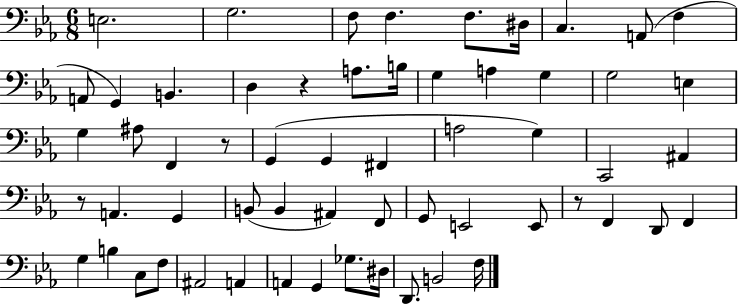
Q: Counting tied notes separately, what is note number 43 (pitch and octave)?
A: G3